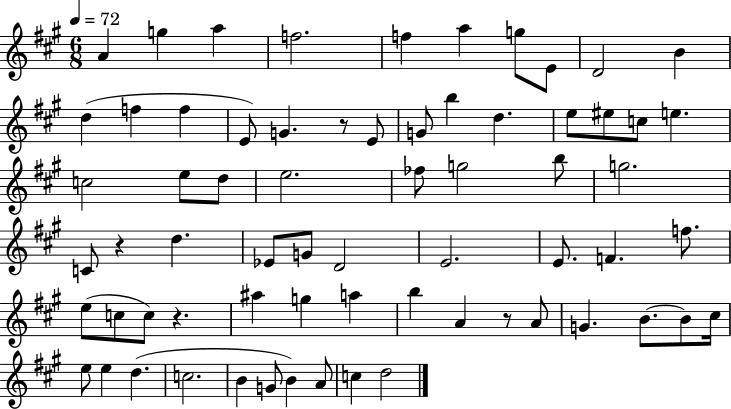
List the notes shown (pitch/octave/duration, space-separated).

A4/q G5/q A5/q F5/h. F5/q A5/q G5/e E4/e D4/h B4/q D5/q F5/q F5/q E4/e G4/q. R/e E4/e G4/e B5/q D5/q. E5/e E#5/e C5/e E5/q. C5/h E5/e D5/e E5/h. Fb5/e G5/h B5/e G5/h. C4/e R/q D5/q. Eb4/e G4/e D4/h E4/h. E4/e. F4/q. F5/e. E5/e C5/e C5/e R/q. A#5/q G5/q A5/q B5/q A4/q R/e A4/e G4/q. B4/e. B4/e C#5/s E5/e E5/q D5/q. C5/h. B4/q G4/e B4/q A4/e C5/q D5/h